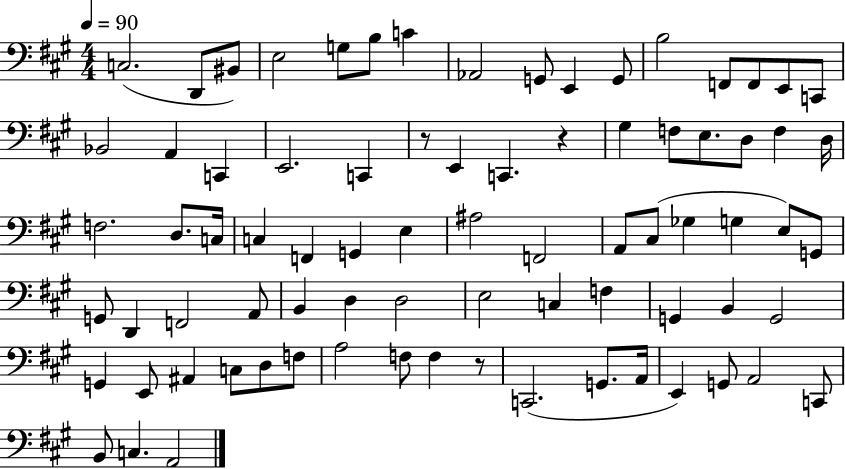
{
  \clef bass
  \numericTimeSignature
  \time 4/4
  \key a \major
  \tempo 4 = 90
  c2.( d,8 bis,8) | e2 g8 b8 c'4 | aes,2 g,8 e,4 g,8 | b2 f,8 f,8 e,8 c,8 | \break bes,2 a,4 c,4 | e,2. c,4 | r8 e,4 c,4. r4 | gis4 f8 e8. d8 f4 d16 | \break f2. d8. c16 | c4 f,4 g,4 e4 | ais2 f,2 | a,8 cis8( ges4 g4 e8) g,8 | \break g,8 d,4 f,2 a,8 | b,4 d4 d2 | e2 c4 f4 | g,4 b,4 g,2 | \break g,4 e,8 ais,4 c8 d8 f8 | a2 f8 f4 r8 | c,2.( g,8. a,16 | e,4) g,8 a,2 c,8 | \break b,8 c4. a,2 | \bar "|."
}